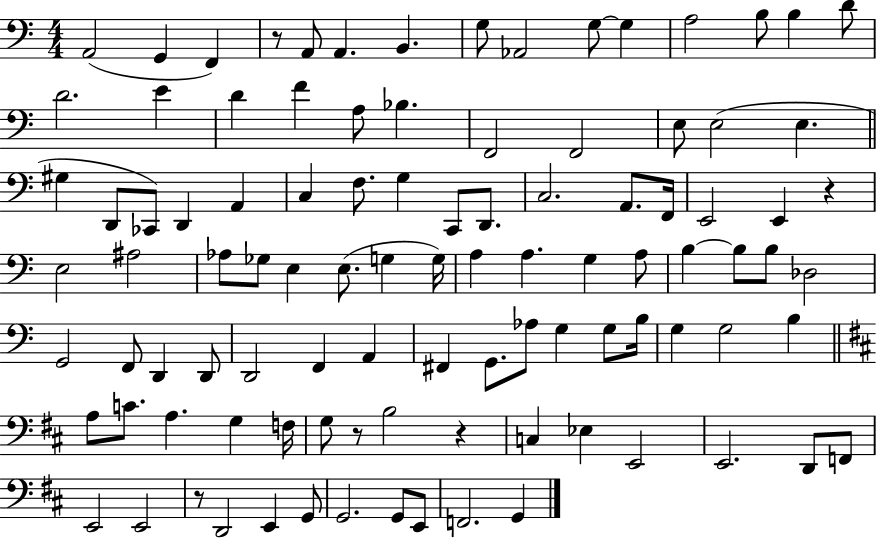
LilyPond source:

{
  \clef bass
  \numericTimeSignature
  \time 4/4
  \key c \major
  a,2( g,4 f,4) | r8 a,8 a,4. b,4. | g8 aes,2 g8~ g4 | a2 b8 b4 d'8 | \break d'2. e'4 | d'4 f'4 a8 bes4. | f,2 f,2 | e8 e2( e4. | \break \bar "||" \break \key c \major gis4 d,8 ces,8) d,4 a,4 | c4 f8. g4 c,8 d,8. | c2. a,8. f,16 | e,2 e,4 r4 | \break e2 ais2 | aes8 ges8 e4 e8.( g4 g16) | a4 a4. g4 a8 | b4~ b8 b8 des2 | \break g,2 f,8 d,4 d,8 | d,2 f,4 a,4 | fis,4 g,8. aes8 g4 g8 b16 | g4 g2 b4 | \break \bar "||" \break \key b \minor a8 c'8. a4. g4 f16 | g8 r8 b2 r4 | c4 ees4 e,2 | e,2. d,8 f,8 | \break e,2 e,2 | r8 d,2 e,4 g,8 | g,2. g,8 e,8 | f,2. g,4 | \break \bar "|."
}